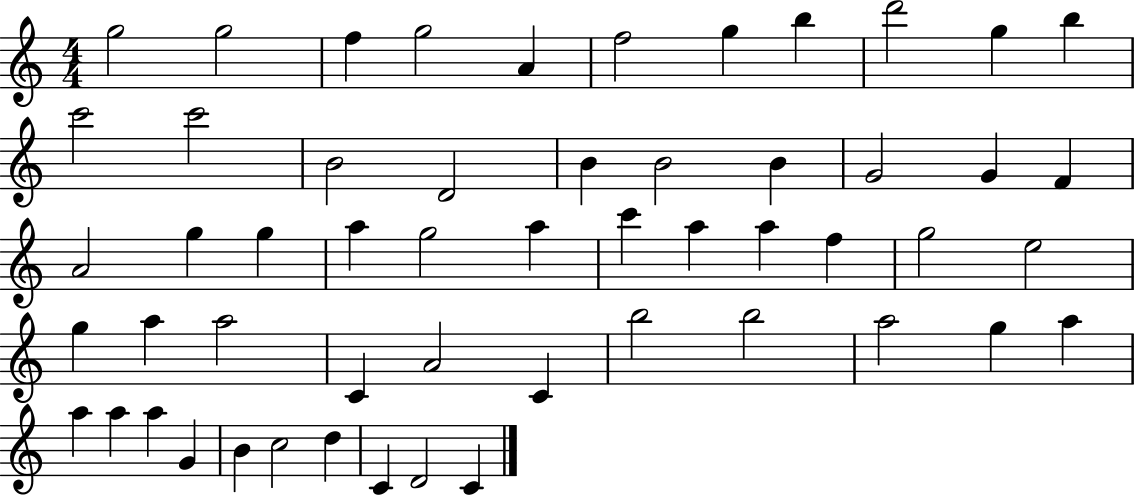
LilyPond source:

{
  \clef treble
  \numericTimeSignature
  \time 4/4
  \key c \major
  g''2 g''2 | f''4 g''2 a'4 | f''2 g''4 b''4 | d'''2 g''4 b''4 | \break c'''2 c'''2 | b'2 d'2 | b'4 b'2 b'4 | g'2 g'4 f'4 | \break a'2 g''4 g''4 | a''4 g''2 a''4 | c'''4 a''4 a''4 f''4 | g''2 e''2 | \break g''4 a''4 a''2 | c'4 a'2 c'4 | b''2 b''2 | a''2 g''4 a''4 | \break a''4 a''4 a''4 g'4 | b'4 c''2 d''4 | c'4 d'2 c'4 | \bar "|."
}